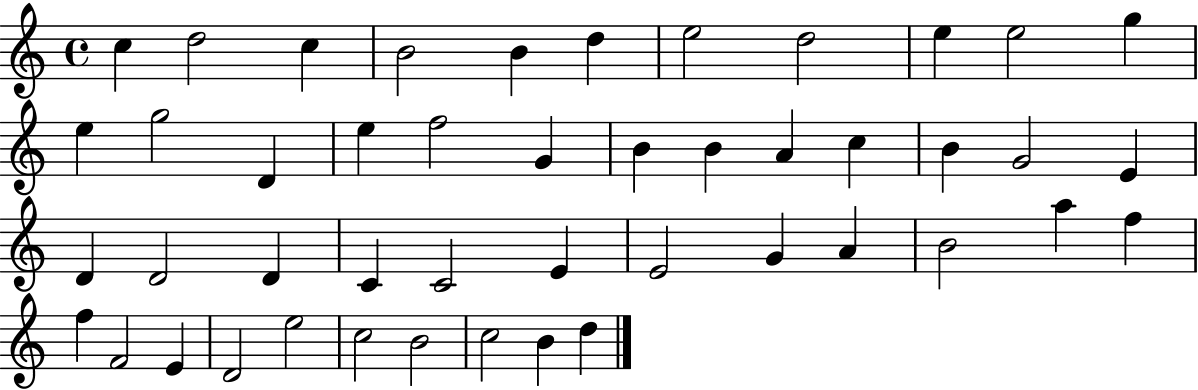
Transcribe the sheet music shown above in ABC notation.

X:1
T:
M:C
L:1/8
K:C
c2 d4 c2 | B4 B2 d2 | e4 d4 | e2 e4 g2 |
e2 g4 D2 | e2 f4 G2 | B2 B2 A2 c2 | B2 G4 E2 |
D2 D4 D2 | C2 C4 E2 | E4 G2 A2 | B4 a2 f2 |
f2 F4 E2 | D4 e4 | c4 B4 | c4 B2 d2 |]